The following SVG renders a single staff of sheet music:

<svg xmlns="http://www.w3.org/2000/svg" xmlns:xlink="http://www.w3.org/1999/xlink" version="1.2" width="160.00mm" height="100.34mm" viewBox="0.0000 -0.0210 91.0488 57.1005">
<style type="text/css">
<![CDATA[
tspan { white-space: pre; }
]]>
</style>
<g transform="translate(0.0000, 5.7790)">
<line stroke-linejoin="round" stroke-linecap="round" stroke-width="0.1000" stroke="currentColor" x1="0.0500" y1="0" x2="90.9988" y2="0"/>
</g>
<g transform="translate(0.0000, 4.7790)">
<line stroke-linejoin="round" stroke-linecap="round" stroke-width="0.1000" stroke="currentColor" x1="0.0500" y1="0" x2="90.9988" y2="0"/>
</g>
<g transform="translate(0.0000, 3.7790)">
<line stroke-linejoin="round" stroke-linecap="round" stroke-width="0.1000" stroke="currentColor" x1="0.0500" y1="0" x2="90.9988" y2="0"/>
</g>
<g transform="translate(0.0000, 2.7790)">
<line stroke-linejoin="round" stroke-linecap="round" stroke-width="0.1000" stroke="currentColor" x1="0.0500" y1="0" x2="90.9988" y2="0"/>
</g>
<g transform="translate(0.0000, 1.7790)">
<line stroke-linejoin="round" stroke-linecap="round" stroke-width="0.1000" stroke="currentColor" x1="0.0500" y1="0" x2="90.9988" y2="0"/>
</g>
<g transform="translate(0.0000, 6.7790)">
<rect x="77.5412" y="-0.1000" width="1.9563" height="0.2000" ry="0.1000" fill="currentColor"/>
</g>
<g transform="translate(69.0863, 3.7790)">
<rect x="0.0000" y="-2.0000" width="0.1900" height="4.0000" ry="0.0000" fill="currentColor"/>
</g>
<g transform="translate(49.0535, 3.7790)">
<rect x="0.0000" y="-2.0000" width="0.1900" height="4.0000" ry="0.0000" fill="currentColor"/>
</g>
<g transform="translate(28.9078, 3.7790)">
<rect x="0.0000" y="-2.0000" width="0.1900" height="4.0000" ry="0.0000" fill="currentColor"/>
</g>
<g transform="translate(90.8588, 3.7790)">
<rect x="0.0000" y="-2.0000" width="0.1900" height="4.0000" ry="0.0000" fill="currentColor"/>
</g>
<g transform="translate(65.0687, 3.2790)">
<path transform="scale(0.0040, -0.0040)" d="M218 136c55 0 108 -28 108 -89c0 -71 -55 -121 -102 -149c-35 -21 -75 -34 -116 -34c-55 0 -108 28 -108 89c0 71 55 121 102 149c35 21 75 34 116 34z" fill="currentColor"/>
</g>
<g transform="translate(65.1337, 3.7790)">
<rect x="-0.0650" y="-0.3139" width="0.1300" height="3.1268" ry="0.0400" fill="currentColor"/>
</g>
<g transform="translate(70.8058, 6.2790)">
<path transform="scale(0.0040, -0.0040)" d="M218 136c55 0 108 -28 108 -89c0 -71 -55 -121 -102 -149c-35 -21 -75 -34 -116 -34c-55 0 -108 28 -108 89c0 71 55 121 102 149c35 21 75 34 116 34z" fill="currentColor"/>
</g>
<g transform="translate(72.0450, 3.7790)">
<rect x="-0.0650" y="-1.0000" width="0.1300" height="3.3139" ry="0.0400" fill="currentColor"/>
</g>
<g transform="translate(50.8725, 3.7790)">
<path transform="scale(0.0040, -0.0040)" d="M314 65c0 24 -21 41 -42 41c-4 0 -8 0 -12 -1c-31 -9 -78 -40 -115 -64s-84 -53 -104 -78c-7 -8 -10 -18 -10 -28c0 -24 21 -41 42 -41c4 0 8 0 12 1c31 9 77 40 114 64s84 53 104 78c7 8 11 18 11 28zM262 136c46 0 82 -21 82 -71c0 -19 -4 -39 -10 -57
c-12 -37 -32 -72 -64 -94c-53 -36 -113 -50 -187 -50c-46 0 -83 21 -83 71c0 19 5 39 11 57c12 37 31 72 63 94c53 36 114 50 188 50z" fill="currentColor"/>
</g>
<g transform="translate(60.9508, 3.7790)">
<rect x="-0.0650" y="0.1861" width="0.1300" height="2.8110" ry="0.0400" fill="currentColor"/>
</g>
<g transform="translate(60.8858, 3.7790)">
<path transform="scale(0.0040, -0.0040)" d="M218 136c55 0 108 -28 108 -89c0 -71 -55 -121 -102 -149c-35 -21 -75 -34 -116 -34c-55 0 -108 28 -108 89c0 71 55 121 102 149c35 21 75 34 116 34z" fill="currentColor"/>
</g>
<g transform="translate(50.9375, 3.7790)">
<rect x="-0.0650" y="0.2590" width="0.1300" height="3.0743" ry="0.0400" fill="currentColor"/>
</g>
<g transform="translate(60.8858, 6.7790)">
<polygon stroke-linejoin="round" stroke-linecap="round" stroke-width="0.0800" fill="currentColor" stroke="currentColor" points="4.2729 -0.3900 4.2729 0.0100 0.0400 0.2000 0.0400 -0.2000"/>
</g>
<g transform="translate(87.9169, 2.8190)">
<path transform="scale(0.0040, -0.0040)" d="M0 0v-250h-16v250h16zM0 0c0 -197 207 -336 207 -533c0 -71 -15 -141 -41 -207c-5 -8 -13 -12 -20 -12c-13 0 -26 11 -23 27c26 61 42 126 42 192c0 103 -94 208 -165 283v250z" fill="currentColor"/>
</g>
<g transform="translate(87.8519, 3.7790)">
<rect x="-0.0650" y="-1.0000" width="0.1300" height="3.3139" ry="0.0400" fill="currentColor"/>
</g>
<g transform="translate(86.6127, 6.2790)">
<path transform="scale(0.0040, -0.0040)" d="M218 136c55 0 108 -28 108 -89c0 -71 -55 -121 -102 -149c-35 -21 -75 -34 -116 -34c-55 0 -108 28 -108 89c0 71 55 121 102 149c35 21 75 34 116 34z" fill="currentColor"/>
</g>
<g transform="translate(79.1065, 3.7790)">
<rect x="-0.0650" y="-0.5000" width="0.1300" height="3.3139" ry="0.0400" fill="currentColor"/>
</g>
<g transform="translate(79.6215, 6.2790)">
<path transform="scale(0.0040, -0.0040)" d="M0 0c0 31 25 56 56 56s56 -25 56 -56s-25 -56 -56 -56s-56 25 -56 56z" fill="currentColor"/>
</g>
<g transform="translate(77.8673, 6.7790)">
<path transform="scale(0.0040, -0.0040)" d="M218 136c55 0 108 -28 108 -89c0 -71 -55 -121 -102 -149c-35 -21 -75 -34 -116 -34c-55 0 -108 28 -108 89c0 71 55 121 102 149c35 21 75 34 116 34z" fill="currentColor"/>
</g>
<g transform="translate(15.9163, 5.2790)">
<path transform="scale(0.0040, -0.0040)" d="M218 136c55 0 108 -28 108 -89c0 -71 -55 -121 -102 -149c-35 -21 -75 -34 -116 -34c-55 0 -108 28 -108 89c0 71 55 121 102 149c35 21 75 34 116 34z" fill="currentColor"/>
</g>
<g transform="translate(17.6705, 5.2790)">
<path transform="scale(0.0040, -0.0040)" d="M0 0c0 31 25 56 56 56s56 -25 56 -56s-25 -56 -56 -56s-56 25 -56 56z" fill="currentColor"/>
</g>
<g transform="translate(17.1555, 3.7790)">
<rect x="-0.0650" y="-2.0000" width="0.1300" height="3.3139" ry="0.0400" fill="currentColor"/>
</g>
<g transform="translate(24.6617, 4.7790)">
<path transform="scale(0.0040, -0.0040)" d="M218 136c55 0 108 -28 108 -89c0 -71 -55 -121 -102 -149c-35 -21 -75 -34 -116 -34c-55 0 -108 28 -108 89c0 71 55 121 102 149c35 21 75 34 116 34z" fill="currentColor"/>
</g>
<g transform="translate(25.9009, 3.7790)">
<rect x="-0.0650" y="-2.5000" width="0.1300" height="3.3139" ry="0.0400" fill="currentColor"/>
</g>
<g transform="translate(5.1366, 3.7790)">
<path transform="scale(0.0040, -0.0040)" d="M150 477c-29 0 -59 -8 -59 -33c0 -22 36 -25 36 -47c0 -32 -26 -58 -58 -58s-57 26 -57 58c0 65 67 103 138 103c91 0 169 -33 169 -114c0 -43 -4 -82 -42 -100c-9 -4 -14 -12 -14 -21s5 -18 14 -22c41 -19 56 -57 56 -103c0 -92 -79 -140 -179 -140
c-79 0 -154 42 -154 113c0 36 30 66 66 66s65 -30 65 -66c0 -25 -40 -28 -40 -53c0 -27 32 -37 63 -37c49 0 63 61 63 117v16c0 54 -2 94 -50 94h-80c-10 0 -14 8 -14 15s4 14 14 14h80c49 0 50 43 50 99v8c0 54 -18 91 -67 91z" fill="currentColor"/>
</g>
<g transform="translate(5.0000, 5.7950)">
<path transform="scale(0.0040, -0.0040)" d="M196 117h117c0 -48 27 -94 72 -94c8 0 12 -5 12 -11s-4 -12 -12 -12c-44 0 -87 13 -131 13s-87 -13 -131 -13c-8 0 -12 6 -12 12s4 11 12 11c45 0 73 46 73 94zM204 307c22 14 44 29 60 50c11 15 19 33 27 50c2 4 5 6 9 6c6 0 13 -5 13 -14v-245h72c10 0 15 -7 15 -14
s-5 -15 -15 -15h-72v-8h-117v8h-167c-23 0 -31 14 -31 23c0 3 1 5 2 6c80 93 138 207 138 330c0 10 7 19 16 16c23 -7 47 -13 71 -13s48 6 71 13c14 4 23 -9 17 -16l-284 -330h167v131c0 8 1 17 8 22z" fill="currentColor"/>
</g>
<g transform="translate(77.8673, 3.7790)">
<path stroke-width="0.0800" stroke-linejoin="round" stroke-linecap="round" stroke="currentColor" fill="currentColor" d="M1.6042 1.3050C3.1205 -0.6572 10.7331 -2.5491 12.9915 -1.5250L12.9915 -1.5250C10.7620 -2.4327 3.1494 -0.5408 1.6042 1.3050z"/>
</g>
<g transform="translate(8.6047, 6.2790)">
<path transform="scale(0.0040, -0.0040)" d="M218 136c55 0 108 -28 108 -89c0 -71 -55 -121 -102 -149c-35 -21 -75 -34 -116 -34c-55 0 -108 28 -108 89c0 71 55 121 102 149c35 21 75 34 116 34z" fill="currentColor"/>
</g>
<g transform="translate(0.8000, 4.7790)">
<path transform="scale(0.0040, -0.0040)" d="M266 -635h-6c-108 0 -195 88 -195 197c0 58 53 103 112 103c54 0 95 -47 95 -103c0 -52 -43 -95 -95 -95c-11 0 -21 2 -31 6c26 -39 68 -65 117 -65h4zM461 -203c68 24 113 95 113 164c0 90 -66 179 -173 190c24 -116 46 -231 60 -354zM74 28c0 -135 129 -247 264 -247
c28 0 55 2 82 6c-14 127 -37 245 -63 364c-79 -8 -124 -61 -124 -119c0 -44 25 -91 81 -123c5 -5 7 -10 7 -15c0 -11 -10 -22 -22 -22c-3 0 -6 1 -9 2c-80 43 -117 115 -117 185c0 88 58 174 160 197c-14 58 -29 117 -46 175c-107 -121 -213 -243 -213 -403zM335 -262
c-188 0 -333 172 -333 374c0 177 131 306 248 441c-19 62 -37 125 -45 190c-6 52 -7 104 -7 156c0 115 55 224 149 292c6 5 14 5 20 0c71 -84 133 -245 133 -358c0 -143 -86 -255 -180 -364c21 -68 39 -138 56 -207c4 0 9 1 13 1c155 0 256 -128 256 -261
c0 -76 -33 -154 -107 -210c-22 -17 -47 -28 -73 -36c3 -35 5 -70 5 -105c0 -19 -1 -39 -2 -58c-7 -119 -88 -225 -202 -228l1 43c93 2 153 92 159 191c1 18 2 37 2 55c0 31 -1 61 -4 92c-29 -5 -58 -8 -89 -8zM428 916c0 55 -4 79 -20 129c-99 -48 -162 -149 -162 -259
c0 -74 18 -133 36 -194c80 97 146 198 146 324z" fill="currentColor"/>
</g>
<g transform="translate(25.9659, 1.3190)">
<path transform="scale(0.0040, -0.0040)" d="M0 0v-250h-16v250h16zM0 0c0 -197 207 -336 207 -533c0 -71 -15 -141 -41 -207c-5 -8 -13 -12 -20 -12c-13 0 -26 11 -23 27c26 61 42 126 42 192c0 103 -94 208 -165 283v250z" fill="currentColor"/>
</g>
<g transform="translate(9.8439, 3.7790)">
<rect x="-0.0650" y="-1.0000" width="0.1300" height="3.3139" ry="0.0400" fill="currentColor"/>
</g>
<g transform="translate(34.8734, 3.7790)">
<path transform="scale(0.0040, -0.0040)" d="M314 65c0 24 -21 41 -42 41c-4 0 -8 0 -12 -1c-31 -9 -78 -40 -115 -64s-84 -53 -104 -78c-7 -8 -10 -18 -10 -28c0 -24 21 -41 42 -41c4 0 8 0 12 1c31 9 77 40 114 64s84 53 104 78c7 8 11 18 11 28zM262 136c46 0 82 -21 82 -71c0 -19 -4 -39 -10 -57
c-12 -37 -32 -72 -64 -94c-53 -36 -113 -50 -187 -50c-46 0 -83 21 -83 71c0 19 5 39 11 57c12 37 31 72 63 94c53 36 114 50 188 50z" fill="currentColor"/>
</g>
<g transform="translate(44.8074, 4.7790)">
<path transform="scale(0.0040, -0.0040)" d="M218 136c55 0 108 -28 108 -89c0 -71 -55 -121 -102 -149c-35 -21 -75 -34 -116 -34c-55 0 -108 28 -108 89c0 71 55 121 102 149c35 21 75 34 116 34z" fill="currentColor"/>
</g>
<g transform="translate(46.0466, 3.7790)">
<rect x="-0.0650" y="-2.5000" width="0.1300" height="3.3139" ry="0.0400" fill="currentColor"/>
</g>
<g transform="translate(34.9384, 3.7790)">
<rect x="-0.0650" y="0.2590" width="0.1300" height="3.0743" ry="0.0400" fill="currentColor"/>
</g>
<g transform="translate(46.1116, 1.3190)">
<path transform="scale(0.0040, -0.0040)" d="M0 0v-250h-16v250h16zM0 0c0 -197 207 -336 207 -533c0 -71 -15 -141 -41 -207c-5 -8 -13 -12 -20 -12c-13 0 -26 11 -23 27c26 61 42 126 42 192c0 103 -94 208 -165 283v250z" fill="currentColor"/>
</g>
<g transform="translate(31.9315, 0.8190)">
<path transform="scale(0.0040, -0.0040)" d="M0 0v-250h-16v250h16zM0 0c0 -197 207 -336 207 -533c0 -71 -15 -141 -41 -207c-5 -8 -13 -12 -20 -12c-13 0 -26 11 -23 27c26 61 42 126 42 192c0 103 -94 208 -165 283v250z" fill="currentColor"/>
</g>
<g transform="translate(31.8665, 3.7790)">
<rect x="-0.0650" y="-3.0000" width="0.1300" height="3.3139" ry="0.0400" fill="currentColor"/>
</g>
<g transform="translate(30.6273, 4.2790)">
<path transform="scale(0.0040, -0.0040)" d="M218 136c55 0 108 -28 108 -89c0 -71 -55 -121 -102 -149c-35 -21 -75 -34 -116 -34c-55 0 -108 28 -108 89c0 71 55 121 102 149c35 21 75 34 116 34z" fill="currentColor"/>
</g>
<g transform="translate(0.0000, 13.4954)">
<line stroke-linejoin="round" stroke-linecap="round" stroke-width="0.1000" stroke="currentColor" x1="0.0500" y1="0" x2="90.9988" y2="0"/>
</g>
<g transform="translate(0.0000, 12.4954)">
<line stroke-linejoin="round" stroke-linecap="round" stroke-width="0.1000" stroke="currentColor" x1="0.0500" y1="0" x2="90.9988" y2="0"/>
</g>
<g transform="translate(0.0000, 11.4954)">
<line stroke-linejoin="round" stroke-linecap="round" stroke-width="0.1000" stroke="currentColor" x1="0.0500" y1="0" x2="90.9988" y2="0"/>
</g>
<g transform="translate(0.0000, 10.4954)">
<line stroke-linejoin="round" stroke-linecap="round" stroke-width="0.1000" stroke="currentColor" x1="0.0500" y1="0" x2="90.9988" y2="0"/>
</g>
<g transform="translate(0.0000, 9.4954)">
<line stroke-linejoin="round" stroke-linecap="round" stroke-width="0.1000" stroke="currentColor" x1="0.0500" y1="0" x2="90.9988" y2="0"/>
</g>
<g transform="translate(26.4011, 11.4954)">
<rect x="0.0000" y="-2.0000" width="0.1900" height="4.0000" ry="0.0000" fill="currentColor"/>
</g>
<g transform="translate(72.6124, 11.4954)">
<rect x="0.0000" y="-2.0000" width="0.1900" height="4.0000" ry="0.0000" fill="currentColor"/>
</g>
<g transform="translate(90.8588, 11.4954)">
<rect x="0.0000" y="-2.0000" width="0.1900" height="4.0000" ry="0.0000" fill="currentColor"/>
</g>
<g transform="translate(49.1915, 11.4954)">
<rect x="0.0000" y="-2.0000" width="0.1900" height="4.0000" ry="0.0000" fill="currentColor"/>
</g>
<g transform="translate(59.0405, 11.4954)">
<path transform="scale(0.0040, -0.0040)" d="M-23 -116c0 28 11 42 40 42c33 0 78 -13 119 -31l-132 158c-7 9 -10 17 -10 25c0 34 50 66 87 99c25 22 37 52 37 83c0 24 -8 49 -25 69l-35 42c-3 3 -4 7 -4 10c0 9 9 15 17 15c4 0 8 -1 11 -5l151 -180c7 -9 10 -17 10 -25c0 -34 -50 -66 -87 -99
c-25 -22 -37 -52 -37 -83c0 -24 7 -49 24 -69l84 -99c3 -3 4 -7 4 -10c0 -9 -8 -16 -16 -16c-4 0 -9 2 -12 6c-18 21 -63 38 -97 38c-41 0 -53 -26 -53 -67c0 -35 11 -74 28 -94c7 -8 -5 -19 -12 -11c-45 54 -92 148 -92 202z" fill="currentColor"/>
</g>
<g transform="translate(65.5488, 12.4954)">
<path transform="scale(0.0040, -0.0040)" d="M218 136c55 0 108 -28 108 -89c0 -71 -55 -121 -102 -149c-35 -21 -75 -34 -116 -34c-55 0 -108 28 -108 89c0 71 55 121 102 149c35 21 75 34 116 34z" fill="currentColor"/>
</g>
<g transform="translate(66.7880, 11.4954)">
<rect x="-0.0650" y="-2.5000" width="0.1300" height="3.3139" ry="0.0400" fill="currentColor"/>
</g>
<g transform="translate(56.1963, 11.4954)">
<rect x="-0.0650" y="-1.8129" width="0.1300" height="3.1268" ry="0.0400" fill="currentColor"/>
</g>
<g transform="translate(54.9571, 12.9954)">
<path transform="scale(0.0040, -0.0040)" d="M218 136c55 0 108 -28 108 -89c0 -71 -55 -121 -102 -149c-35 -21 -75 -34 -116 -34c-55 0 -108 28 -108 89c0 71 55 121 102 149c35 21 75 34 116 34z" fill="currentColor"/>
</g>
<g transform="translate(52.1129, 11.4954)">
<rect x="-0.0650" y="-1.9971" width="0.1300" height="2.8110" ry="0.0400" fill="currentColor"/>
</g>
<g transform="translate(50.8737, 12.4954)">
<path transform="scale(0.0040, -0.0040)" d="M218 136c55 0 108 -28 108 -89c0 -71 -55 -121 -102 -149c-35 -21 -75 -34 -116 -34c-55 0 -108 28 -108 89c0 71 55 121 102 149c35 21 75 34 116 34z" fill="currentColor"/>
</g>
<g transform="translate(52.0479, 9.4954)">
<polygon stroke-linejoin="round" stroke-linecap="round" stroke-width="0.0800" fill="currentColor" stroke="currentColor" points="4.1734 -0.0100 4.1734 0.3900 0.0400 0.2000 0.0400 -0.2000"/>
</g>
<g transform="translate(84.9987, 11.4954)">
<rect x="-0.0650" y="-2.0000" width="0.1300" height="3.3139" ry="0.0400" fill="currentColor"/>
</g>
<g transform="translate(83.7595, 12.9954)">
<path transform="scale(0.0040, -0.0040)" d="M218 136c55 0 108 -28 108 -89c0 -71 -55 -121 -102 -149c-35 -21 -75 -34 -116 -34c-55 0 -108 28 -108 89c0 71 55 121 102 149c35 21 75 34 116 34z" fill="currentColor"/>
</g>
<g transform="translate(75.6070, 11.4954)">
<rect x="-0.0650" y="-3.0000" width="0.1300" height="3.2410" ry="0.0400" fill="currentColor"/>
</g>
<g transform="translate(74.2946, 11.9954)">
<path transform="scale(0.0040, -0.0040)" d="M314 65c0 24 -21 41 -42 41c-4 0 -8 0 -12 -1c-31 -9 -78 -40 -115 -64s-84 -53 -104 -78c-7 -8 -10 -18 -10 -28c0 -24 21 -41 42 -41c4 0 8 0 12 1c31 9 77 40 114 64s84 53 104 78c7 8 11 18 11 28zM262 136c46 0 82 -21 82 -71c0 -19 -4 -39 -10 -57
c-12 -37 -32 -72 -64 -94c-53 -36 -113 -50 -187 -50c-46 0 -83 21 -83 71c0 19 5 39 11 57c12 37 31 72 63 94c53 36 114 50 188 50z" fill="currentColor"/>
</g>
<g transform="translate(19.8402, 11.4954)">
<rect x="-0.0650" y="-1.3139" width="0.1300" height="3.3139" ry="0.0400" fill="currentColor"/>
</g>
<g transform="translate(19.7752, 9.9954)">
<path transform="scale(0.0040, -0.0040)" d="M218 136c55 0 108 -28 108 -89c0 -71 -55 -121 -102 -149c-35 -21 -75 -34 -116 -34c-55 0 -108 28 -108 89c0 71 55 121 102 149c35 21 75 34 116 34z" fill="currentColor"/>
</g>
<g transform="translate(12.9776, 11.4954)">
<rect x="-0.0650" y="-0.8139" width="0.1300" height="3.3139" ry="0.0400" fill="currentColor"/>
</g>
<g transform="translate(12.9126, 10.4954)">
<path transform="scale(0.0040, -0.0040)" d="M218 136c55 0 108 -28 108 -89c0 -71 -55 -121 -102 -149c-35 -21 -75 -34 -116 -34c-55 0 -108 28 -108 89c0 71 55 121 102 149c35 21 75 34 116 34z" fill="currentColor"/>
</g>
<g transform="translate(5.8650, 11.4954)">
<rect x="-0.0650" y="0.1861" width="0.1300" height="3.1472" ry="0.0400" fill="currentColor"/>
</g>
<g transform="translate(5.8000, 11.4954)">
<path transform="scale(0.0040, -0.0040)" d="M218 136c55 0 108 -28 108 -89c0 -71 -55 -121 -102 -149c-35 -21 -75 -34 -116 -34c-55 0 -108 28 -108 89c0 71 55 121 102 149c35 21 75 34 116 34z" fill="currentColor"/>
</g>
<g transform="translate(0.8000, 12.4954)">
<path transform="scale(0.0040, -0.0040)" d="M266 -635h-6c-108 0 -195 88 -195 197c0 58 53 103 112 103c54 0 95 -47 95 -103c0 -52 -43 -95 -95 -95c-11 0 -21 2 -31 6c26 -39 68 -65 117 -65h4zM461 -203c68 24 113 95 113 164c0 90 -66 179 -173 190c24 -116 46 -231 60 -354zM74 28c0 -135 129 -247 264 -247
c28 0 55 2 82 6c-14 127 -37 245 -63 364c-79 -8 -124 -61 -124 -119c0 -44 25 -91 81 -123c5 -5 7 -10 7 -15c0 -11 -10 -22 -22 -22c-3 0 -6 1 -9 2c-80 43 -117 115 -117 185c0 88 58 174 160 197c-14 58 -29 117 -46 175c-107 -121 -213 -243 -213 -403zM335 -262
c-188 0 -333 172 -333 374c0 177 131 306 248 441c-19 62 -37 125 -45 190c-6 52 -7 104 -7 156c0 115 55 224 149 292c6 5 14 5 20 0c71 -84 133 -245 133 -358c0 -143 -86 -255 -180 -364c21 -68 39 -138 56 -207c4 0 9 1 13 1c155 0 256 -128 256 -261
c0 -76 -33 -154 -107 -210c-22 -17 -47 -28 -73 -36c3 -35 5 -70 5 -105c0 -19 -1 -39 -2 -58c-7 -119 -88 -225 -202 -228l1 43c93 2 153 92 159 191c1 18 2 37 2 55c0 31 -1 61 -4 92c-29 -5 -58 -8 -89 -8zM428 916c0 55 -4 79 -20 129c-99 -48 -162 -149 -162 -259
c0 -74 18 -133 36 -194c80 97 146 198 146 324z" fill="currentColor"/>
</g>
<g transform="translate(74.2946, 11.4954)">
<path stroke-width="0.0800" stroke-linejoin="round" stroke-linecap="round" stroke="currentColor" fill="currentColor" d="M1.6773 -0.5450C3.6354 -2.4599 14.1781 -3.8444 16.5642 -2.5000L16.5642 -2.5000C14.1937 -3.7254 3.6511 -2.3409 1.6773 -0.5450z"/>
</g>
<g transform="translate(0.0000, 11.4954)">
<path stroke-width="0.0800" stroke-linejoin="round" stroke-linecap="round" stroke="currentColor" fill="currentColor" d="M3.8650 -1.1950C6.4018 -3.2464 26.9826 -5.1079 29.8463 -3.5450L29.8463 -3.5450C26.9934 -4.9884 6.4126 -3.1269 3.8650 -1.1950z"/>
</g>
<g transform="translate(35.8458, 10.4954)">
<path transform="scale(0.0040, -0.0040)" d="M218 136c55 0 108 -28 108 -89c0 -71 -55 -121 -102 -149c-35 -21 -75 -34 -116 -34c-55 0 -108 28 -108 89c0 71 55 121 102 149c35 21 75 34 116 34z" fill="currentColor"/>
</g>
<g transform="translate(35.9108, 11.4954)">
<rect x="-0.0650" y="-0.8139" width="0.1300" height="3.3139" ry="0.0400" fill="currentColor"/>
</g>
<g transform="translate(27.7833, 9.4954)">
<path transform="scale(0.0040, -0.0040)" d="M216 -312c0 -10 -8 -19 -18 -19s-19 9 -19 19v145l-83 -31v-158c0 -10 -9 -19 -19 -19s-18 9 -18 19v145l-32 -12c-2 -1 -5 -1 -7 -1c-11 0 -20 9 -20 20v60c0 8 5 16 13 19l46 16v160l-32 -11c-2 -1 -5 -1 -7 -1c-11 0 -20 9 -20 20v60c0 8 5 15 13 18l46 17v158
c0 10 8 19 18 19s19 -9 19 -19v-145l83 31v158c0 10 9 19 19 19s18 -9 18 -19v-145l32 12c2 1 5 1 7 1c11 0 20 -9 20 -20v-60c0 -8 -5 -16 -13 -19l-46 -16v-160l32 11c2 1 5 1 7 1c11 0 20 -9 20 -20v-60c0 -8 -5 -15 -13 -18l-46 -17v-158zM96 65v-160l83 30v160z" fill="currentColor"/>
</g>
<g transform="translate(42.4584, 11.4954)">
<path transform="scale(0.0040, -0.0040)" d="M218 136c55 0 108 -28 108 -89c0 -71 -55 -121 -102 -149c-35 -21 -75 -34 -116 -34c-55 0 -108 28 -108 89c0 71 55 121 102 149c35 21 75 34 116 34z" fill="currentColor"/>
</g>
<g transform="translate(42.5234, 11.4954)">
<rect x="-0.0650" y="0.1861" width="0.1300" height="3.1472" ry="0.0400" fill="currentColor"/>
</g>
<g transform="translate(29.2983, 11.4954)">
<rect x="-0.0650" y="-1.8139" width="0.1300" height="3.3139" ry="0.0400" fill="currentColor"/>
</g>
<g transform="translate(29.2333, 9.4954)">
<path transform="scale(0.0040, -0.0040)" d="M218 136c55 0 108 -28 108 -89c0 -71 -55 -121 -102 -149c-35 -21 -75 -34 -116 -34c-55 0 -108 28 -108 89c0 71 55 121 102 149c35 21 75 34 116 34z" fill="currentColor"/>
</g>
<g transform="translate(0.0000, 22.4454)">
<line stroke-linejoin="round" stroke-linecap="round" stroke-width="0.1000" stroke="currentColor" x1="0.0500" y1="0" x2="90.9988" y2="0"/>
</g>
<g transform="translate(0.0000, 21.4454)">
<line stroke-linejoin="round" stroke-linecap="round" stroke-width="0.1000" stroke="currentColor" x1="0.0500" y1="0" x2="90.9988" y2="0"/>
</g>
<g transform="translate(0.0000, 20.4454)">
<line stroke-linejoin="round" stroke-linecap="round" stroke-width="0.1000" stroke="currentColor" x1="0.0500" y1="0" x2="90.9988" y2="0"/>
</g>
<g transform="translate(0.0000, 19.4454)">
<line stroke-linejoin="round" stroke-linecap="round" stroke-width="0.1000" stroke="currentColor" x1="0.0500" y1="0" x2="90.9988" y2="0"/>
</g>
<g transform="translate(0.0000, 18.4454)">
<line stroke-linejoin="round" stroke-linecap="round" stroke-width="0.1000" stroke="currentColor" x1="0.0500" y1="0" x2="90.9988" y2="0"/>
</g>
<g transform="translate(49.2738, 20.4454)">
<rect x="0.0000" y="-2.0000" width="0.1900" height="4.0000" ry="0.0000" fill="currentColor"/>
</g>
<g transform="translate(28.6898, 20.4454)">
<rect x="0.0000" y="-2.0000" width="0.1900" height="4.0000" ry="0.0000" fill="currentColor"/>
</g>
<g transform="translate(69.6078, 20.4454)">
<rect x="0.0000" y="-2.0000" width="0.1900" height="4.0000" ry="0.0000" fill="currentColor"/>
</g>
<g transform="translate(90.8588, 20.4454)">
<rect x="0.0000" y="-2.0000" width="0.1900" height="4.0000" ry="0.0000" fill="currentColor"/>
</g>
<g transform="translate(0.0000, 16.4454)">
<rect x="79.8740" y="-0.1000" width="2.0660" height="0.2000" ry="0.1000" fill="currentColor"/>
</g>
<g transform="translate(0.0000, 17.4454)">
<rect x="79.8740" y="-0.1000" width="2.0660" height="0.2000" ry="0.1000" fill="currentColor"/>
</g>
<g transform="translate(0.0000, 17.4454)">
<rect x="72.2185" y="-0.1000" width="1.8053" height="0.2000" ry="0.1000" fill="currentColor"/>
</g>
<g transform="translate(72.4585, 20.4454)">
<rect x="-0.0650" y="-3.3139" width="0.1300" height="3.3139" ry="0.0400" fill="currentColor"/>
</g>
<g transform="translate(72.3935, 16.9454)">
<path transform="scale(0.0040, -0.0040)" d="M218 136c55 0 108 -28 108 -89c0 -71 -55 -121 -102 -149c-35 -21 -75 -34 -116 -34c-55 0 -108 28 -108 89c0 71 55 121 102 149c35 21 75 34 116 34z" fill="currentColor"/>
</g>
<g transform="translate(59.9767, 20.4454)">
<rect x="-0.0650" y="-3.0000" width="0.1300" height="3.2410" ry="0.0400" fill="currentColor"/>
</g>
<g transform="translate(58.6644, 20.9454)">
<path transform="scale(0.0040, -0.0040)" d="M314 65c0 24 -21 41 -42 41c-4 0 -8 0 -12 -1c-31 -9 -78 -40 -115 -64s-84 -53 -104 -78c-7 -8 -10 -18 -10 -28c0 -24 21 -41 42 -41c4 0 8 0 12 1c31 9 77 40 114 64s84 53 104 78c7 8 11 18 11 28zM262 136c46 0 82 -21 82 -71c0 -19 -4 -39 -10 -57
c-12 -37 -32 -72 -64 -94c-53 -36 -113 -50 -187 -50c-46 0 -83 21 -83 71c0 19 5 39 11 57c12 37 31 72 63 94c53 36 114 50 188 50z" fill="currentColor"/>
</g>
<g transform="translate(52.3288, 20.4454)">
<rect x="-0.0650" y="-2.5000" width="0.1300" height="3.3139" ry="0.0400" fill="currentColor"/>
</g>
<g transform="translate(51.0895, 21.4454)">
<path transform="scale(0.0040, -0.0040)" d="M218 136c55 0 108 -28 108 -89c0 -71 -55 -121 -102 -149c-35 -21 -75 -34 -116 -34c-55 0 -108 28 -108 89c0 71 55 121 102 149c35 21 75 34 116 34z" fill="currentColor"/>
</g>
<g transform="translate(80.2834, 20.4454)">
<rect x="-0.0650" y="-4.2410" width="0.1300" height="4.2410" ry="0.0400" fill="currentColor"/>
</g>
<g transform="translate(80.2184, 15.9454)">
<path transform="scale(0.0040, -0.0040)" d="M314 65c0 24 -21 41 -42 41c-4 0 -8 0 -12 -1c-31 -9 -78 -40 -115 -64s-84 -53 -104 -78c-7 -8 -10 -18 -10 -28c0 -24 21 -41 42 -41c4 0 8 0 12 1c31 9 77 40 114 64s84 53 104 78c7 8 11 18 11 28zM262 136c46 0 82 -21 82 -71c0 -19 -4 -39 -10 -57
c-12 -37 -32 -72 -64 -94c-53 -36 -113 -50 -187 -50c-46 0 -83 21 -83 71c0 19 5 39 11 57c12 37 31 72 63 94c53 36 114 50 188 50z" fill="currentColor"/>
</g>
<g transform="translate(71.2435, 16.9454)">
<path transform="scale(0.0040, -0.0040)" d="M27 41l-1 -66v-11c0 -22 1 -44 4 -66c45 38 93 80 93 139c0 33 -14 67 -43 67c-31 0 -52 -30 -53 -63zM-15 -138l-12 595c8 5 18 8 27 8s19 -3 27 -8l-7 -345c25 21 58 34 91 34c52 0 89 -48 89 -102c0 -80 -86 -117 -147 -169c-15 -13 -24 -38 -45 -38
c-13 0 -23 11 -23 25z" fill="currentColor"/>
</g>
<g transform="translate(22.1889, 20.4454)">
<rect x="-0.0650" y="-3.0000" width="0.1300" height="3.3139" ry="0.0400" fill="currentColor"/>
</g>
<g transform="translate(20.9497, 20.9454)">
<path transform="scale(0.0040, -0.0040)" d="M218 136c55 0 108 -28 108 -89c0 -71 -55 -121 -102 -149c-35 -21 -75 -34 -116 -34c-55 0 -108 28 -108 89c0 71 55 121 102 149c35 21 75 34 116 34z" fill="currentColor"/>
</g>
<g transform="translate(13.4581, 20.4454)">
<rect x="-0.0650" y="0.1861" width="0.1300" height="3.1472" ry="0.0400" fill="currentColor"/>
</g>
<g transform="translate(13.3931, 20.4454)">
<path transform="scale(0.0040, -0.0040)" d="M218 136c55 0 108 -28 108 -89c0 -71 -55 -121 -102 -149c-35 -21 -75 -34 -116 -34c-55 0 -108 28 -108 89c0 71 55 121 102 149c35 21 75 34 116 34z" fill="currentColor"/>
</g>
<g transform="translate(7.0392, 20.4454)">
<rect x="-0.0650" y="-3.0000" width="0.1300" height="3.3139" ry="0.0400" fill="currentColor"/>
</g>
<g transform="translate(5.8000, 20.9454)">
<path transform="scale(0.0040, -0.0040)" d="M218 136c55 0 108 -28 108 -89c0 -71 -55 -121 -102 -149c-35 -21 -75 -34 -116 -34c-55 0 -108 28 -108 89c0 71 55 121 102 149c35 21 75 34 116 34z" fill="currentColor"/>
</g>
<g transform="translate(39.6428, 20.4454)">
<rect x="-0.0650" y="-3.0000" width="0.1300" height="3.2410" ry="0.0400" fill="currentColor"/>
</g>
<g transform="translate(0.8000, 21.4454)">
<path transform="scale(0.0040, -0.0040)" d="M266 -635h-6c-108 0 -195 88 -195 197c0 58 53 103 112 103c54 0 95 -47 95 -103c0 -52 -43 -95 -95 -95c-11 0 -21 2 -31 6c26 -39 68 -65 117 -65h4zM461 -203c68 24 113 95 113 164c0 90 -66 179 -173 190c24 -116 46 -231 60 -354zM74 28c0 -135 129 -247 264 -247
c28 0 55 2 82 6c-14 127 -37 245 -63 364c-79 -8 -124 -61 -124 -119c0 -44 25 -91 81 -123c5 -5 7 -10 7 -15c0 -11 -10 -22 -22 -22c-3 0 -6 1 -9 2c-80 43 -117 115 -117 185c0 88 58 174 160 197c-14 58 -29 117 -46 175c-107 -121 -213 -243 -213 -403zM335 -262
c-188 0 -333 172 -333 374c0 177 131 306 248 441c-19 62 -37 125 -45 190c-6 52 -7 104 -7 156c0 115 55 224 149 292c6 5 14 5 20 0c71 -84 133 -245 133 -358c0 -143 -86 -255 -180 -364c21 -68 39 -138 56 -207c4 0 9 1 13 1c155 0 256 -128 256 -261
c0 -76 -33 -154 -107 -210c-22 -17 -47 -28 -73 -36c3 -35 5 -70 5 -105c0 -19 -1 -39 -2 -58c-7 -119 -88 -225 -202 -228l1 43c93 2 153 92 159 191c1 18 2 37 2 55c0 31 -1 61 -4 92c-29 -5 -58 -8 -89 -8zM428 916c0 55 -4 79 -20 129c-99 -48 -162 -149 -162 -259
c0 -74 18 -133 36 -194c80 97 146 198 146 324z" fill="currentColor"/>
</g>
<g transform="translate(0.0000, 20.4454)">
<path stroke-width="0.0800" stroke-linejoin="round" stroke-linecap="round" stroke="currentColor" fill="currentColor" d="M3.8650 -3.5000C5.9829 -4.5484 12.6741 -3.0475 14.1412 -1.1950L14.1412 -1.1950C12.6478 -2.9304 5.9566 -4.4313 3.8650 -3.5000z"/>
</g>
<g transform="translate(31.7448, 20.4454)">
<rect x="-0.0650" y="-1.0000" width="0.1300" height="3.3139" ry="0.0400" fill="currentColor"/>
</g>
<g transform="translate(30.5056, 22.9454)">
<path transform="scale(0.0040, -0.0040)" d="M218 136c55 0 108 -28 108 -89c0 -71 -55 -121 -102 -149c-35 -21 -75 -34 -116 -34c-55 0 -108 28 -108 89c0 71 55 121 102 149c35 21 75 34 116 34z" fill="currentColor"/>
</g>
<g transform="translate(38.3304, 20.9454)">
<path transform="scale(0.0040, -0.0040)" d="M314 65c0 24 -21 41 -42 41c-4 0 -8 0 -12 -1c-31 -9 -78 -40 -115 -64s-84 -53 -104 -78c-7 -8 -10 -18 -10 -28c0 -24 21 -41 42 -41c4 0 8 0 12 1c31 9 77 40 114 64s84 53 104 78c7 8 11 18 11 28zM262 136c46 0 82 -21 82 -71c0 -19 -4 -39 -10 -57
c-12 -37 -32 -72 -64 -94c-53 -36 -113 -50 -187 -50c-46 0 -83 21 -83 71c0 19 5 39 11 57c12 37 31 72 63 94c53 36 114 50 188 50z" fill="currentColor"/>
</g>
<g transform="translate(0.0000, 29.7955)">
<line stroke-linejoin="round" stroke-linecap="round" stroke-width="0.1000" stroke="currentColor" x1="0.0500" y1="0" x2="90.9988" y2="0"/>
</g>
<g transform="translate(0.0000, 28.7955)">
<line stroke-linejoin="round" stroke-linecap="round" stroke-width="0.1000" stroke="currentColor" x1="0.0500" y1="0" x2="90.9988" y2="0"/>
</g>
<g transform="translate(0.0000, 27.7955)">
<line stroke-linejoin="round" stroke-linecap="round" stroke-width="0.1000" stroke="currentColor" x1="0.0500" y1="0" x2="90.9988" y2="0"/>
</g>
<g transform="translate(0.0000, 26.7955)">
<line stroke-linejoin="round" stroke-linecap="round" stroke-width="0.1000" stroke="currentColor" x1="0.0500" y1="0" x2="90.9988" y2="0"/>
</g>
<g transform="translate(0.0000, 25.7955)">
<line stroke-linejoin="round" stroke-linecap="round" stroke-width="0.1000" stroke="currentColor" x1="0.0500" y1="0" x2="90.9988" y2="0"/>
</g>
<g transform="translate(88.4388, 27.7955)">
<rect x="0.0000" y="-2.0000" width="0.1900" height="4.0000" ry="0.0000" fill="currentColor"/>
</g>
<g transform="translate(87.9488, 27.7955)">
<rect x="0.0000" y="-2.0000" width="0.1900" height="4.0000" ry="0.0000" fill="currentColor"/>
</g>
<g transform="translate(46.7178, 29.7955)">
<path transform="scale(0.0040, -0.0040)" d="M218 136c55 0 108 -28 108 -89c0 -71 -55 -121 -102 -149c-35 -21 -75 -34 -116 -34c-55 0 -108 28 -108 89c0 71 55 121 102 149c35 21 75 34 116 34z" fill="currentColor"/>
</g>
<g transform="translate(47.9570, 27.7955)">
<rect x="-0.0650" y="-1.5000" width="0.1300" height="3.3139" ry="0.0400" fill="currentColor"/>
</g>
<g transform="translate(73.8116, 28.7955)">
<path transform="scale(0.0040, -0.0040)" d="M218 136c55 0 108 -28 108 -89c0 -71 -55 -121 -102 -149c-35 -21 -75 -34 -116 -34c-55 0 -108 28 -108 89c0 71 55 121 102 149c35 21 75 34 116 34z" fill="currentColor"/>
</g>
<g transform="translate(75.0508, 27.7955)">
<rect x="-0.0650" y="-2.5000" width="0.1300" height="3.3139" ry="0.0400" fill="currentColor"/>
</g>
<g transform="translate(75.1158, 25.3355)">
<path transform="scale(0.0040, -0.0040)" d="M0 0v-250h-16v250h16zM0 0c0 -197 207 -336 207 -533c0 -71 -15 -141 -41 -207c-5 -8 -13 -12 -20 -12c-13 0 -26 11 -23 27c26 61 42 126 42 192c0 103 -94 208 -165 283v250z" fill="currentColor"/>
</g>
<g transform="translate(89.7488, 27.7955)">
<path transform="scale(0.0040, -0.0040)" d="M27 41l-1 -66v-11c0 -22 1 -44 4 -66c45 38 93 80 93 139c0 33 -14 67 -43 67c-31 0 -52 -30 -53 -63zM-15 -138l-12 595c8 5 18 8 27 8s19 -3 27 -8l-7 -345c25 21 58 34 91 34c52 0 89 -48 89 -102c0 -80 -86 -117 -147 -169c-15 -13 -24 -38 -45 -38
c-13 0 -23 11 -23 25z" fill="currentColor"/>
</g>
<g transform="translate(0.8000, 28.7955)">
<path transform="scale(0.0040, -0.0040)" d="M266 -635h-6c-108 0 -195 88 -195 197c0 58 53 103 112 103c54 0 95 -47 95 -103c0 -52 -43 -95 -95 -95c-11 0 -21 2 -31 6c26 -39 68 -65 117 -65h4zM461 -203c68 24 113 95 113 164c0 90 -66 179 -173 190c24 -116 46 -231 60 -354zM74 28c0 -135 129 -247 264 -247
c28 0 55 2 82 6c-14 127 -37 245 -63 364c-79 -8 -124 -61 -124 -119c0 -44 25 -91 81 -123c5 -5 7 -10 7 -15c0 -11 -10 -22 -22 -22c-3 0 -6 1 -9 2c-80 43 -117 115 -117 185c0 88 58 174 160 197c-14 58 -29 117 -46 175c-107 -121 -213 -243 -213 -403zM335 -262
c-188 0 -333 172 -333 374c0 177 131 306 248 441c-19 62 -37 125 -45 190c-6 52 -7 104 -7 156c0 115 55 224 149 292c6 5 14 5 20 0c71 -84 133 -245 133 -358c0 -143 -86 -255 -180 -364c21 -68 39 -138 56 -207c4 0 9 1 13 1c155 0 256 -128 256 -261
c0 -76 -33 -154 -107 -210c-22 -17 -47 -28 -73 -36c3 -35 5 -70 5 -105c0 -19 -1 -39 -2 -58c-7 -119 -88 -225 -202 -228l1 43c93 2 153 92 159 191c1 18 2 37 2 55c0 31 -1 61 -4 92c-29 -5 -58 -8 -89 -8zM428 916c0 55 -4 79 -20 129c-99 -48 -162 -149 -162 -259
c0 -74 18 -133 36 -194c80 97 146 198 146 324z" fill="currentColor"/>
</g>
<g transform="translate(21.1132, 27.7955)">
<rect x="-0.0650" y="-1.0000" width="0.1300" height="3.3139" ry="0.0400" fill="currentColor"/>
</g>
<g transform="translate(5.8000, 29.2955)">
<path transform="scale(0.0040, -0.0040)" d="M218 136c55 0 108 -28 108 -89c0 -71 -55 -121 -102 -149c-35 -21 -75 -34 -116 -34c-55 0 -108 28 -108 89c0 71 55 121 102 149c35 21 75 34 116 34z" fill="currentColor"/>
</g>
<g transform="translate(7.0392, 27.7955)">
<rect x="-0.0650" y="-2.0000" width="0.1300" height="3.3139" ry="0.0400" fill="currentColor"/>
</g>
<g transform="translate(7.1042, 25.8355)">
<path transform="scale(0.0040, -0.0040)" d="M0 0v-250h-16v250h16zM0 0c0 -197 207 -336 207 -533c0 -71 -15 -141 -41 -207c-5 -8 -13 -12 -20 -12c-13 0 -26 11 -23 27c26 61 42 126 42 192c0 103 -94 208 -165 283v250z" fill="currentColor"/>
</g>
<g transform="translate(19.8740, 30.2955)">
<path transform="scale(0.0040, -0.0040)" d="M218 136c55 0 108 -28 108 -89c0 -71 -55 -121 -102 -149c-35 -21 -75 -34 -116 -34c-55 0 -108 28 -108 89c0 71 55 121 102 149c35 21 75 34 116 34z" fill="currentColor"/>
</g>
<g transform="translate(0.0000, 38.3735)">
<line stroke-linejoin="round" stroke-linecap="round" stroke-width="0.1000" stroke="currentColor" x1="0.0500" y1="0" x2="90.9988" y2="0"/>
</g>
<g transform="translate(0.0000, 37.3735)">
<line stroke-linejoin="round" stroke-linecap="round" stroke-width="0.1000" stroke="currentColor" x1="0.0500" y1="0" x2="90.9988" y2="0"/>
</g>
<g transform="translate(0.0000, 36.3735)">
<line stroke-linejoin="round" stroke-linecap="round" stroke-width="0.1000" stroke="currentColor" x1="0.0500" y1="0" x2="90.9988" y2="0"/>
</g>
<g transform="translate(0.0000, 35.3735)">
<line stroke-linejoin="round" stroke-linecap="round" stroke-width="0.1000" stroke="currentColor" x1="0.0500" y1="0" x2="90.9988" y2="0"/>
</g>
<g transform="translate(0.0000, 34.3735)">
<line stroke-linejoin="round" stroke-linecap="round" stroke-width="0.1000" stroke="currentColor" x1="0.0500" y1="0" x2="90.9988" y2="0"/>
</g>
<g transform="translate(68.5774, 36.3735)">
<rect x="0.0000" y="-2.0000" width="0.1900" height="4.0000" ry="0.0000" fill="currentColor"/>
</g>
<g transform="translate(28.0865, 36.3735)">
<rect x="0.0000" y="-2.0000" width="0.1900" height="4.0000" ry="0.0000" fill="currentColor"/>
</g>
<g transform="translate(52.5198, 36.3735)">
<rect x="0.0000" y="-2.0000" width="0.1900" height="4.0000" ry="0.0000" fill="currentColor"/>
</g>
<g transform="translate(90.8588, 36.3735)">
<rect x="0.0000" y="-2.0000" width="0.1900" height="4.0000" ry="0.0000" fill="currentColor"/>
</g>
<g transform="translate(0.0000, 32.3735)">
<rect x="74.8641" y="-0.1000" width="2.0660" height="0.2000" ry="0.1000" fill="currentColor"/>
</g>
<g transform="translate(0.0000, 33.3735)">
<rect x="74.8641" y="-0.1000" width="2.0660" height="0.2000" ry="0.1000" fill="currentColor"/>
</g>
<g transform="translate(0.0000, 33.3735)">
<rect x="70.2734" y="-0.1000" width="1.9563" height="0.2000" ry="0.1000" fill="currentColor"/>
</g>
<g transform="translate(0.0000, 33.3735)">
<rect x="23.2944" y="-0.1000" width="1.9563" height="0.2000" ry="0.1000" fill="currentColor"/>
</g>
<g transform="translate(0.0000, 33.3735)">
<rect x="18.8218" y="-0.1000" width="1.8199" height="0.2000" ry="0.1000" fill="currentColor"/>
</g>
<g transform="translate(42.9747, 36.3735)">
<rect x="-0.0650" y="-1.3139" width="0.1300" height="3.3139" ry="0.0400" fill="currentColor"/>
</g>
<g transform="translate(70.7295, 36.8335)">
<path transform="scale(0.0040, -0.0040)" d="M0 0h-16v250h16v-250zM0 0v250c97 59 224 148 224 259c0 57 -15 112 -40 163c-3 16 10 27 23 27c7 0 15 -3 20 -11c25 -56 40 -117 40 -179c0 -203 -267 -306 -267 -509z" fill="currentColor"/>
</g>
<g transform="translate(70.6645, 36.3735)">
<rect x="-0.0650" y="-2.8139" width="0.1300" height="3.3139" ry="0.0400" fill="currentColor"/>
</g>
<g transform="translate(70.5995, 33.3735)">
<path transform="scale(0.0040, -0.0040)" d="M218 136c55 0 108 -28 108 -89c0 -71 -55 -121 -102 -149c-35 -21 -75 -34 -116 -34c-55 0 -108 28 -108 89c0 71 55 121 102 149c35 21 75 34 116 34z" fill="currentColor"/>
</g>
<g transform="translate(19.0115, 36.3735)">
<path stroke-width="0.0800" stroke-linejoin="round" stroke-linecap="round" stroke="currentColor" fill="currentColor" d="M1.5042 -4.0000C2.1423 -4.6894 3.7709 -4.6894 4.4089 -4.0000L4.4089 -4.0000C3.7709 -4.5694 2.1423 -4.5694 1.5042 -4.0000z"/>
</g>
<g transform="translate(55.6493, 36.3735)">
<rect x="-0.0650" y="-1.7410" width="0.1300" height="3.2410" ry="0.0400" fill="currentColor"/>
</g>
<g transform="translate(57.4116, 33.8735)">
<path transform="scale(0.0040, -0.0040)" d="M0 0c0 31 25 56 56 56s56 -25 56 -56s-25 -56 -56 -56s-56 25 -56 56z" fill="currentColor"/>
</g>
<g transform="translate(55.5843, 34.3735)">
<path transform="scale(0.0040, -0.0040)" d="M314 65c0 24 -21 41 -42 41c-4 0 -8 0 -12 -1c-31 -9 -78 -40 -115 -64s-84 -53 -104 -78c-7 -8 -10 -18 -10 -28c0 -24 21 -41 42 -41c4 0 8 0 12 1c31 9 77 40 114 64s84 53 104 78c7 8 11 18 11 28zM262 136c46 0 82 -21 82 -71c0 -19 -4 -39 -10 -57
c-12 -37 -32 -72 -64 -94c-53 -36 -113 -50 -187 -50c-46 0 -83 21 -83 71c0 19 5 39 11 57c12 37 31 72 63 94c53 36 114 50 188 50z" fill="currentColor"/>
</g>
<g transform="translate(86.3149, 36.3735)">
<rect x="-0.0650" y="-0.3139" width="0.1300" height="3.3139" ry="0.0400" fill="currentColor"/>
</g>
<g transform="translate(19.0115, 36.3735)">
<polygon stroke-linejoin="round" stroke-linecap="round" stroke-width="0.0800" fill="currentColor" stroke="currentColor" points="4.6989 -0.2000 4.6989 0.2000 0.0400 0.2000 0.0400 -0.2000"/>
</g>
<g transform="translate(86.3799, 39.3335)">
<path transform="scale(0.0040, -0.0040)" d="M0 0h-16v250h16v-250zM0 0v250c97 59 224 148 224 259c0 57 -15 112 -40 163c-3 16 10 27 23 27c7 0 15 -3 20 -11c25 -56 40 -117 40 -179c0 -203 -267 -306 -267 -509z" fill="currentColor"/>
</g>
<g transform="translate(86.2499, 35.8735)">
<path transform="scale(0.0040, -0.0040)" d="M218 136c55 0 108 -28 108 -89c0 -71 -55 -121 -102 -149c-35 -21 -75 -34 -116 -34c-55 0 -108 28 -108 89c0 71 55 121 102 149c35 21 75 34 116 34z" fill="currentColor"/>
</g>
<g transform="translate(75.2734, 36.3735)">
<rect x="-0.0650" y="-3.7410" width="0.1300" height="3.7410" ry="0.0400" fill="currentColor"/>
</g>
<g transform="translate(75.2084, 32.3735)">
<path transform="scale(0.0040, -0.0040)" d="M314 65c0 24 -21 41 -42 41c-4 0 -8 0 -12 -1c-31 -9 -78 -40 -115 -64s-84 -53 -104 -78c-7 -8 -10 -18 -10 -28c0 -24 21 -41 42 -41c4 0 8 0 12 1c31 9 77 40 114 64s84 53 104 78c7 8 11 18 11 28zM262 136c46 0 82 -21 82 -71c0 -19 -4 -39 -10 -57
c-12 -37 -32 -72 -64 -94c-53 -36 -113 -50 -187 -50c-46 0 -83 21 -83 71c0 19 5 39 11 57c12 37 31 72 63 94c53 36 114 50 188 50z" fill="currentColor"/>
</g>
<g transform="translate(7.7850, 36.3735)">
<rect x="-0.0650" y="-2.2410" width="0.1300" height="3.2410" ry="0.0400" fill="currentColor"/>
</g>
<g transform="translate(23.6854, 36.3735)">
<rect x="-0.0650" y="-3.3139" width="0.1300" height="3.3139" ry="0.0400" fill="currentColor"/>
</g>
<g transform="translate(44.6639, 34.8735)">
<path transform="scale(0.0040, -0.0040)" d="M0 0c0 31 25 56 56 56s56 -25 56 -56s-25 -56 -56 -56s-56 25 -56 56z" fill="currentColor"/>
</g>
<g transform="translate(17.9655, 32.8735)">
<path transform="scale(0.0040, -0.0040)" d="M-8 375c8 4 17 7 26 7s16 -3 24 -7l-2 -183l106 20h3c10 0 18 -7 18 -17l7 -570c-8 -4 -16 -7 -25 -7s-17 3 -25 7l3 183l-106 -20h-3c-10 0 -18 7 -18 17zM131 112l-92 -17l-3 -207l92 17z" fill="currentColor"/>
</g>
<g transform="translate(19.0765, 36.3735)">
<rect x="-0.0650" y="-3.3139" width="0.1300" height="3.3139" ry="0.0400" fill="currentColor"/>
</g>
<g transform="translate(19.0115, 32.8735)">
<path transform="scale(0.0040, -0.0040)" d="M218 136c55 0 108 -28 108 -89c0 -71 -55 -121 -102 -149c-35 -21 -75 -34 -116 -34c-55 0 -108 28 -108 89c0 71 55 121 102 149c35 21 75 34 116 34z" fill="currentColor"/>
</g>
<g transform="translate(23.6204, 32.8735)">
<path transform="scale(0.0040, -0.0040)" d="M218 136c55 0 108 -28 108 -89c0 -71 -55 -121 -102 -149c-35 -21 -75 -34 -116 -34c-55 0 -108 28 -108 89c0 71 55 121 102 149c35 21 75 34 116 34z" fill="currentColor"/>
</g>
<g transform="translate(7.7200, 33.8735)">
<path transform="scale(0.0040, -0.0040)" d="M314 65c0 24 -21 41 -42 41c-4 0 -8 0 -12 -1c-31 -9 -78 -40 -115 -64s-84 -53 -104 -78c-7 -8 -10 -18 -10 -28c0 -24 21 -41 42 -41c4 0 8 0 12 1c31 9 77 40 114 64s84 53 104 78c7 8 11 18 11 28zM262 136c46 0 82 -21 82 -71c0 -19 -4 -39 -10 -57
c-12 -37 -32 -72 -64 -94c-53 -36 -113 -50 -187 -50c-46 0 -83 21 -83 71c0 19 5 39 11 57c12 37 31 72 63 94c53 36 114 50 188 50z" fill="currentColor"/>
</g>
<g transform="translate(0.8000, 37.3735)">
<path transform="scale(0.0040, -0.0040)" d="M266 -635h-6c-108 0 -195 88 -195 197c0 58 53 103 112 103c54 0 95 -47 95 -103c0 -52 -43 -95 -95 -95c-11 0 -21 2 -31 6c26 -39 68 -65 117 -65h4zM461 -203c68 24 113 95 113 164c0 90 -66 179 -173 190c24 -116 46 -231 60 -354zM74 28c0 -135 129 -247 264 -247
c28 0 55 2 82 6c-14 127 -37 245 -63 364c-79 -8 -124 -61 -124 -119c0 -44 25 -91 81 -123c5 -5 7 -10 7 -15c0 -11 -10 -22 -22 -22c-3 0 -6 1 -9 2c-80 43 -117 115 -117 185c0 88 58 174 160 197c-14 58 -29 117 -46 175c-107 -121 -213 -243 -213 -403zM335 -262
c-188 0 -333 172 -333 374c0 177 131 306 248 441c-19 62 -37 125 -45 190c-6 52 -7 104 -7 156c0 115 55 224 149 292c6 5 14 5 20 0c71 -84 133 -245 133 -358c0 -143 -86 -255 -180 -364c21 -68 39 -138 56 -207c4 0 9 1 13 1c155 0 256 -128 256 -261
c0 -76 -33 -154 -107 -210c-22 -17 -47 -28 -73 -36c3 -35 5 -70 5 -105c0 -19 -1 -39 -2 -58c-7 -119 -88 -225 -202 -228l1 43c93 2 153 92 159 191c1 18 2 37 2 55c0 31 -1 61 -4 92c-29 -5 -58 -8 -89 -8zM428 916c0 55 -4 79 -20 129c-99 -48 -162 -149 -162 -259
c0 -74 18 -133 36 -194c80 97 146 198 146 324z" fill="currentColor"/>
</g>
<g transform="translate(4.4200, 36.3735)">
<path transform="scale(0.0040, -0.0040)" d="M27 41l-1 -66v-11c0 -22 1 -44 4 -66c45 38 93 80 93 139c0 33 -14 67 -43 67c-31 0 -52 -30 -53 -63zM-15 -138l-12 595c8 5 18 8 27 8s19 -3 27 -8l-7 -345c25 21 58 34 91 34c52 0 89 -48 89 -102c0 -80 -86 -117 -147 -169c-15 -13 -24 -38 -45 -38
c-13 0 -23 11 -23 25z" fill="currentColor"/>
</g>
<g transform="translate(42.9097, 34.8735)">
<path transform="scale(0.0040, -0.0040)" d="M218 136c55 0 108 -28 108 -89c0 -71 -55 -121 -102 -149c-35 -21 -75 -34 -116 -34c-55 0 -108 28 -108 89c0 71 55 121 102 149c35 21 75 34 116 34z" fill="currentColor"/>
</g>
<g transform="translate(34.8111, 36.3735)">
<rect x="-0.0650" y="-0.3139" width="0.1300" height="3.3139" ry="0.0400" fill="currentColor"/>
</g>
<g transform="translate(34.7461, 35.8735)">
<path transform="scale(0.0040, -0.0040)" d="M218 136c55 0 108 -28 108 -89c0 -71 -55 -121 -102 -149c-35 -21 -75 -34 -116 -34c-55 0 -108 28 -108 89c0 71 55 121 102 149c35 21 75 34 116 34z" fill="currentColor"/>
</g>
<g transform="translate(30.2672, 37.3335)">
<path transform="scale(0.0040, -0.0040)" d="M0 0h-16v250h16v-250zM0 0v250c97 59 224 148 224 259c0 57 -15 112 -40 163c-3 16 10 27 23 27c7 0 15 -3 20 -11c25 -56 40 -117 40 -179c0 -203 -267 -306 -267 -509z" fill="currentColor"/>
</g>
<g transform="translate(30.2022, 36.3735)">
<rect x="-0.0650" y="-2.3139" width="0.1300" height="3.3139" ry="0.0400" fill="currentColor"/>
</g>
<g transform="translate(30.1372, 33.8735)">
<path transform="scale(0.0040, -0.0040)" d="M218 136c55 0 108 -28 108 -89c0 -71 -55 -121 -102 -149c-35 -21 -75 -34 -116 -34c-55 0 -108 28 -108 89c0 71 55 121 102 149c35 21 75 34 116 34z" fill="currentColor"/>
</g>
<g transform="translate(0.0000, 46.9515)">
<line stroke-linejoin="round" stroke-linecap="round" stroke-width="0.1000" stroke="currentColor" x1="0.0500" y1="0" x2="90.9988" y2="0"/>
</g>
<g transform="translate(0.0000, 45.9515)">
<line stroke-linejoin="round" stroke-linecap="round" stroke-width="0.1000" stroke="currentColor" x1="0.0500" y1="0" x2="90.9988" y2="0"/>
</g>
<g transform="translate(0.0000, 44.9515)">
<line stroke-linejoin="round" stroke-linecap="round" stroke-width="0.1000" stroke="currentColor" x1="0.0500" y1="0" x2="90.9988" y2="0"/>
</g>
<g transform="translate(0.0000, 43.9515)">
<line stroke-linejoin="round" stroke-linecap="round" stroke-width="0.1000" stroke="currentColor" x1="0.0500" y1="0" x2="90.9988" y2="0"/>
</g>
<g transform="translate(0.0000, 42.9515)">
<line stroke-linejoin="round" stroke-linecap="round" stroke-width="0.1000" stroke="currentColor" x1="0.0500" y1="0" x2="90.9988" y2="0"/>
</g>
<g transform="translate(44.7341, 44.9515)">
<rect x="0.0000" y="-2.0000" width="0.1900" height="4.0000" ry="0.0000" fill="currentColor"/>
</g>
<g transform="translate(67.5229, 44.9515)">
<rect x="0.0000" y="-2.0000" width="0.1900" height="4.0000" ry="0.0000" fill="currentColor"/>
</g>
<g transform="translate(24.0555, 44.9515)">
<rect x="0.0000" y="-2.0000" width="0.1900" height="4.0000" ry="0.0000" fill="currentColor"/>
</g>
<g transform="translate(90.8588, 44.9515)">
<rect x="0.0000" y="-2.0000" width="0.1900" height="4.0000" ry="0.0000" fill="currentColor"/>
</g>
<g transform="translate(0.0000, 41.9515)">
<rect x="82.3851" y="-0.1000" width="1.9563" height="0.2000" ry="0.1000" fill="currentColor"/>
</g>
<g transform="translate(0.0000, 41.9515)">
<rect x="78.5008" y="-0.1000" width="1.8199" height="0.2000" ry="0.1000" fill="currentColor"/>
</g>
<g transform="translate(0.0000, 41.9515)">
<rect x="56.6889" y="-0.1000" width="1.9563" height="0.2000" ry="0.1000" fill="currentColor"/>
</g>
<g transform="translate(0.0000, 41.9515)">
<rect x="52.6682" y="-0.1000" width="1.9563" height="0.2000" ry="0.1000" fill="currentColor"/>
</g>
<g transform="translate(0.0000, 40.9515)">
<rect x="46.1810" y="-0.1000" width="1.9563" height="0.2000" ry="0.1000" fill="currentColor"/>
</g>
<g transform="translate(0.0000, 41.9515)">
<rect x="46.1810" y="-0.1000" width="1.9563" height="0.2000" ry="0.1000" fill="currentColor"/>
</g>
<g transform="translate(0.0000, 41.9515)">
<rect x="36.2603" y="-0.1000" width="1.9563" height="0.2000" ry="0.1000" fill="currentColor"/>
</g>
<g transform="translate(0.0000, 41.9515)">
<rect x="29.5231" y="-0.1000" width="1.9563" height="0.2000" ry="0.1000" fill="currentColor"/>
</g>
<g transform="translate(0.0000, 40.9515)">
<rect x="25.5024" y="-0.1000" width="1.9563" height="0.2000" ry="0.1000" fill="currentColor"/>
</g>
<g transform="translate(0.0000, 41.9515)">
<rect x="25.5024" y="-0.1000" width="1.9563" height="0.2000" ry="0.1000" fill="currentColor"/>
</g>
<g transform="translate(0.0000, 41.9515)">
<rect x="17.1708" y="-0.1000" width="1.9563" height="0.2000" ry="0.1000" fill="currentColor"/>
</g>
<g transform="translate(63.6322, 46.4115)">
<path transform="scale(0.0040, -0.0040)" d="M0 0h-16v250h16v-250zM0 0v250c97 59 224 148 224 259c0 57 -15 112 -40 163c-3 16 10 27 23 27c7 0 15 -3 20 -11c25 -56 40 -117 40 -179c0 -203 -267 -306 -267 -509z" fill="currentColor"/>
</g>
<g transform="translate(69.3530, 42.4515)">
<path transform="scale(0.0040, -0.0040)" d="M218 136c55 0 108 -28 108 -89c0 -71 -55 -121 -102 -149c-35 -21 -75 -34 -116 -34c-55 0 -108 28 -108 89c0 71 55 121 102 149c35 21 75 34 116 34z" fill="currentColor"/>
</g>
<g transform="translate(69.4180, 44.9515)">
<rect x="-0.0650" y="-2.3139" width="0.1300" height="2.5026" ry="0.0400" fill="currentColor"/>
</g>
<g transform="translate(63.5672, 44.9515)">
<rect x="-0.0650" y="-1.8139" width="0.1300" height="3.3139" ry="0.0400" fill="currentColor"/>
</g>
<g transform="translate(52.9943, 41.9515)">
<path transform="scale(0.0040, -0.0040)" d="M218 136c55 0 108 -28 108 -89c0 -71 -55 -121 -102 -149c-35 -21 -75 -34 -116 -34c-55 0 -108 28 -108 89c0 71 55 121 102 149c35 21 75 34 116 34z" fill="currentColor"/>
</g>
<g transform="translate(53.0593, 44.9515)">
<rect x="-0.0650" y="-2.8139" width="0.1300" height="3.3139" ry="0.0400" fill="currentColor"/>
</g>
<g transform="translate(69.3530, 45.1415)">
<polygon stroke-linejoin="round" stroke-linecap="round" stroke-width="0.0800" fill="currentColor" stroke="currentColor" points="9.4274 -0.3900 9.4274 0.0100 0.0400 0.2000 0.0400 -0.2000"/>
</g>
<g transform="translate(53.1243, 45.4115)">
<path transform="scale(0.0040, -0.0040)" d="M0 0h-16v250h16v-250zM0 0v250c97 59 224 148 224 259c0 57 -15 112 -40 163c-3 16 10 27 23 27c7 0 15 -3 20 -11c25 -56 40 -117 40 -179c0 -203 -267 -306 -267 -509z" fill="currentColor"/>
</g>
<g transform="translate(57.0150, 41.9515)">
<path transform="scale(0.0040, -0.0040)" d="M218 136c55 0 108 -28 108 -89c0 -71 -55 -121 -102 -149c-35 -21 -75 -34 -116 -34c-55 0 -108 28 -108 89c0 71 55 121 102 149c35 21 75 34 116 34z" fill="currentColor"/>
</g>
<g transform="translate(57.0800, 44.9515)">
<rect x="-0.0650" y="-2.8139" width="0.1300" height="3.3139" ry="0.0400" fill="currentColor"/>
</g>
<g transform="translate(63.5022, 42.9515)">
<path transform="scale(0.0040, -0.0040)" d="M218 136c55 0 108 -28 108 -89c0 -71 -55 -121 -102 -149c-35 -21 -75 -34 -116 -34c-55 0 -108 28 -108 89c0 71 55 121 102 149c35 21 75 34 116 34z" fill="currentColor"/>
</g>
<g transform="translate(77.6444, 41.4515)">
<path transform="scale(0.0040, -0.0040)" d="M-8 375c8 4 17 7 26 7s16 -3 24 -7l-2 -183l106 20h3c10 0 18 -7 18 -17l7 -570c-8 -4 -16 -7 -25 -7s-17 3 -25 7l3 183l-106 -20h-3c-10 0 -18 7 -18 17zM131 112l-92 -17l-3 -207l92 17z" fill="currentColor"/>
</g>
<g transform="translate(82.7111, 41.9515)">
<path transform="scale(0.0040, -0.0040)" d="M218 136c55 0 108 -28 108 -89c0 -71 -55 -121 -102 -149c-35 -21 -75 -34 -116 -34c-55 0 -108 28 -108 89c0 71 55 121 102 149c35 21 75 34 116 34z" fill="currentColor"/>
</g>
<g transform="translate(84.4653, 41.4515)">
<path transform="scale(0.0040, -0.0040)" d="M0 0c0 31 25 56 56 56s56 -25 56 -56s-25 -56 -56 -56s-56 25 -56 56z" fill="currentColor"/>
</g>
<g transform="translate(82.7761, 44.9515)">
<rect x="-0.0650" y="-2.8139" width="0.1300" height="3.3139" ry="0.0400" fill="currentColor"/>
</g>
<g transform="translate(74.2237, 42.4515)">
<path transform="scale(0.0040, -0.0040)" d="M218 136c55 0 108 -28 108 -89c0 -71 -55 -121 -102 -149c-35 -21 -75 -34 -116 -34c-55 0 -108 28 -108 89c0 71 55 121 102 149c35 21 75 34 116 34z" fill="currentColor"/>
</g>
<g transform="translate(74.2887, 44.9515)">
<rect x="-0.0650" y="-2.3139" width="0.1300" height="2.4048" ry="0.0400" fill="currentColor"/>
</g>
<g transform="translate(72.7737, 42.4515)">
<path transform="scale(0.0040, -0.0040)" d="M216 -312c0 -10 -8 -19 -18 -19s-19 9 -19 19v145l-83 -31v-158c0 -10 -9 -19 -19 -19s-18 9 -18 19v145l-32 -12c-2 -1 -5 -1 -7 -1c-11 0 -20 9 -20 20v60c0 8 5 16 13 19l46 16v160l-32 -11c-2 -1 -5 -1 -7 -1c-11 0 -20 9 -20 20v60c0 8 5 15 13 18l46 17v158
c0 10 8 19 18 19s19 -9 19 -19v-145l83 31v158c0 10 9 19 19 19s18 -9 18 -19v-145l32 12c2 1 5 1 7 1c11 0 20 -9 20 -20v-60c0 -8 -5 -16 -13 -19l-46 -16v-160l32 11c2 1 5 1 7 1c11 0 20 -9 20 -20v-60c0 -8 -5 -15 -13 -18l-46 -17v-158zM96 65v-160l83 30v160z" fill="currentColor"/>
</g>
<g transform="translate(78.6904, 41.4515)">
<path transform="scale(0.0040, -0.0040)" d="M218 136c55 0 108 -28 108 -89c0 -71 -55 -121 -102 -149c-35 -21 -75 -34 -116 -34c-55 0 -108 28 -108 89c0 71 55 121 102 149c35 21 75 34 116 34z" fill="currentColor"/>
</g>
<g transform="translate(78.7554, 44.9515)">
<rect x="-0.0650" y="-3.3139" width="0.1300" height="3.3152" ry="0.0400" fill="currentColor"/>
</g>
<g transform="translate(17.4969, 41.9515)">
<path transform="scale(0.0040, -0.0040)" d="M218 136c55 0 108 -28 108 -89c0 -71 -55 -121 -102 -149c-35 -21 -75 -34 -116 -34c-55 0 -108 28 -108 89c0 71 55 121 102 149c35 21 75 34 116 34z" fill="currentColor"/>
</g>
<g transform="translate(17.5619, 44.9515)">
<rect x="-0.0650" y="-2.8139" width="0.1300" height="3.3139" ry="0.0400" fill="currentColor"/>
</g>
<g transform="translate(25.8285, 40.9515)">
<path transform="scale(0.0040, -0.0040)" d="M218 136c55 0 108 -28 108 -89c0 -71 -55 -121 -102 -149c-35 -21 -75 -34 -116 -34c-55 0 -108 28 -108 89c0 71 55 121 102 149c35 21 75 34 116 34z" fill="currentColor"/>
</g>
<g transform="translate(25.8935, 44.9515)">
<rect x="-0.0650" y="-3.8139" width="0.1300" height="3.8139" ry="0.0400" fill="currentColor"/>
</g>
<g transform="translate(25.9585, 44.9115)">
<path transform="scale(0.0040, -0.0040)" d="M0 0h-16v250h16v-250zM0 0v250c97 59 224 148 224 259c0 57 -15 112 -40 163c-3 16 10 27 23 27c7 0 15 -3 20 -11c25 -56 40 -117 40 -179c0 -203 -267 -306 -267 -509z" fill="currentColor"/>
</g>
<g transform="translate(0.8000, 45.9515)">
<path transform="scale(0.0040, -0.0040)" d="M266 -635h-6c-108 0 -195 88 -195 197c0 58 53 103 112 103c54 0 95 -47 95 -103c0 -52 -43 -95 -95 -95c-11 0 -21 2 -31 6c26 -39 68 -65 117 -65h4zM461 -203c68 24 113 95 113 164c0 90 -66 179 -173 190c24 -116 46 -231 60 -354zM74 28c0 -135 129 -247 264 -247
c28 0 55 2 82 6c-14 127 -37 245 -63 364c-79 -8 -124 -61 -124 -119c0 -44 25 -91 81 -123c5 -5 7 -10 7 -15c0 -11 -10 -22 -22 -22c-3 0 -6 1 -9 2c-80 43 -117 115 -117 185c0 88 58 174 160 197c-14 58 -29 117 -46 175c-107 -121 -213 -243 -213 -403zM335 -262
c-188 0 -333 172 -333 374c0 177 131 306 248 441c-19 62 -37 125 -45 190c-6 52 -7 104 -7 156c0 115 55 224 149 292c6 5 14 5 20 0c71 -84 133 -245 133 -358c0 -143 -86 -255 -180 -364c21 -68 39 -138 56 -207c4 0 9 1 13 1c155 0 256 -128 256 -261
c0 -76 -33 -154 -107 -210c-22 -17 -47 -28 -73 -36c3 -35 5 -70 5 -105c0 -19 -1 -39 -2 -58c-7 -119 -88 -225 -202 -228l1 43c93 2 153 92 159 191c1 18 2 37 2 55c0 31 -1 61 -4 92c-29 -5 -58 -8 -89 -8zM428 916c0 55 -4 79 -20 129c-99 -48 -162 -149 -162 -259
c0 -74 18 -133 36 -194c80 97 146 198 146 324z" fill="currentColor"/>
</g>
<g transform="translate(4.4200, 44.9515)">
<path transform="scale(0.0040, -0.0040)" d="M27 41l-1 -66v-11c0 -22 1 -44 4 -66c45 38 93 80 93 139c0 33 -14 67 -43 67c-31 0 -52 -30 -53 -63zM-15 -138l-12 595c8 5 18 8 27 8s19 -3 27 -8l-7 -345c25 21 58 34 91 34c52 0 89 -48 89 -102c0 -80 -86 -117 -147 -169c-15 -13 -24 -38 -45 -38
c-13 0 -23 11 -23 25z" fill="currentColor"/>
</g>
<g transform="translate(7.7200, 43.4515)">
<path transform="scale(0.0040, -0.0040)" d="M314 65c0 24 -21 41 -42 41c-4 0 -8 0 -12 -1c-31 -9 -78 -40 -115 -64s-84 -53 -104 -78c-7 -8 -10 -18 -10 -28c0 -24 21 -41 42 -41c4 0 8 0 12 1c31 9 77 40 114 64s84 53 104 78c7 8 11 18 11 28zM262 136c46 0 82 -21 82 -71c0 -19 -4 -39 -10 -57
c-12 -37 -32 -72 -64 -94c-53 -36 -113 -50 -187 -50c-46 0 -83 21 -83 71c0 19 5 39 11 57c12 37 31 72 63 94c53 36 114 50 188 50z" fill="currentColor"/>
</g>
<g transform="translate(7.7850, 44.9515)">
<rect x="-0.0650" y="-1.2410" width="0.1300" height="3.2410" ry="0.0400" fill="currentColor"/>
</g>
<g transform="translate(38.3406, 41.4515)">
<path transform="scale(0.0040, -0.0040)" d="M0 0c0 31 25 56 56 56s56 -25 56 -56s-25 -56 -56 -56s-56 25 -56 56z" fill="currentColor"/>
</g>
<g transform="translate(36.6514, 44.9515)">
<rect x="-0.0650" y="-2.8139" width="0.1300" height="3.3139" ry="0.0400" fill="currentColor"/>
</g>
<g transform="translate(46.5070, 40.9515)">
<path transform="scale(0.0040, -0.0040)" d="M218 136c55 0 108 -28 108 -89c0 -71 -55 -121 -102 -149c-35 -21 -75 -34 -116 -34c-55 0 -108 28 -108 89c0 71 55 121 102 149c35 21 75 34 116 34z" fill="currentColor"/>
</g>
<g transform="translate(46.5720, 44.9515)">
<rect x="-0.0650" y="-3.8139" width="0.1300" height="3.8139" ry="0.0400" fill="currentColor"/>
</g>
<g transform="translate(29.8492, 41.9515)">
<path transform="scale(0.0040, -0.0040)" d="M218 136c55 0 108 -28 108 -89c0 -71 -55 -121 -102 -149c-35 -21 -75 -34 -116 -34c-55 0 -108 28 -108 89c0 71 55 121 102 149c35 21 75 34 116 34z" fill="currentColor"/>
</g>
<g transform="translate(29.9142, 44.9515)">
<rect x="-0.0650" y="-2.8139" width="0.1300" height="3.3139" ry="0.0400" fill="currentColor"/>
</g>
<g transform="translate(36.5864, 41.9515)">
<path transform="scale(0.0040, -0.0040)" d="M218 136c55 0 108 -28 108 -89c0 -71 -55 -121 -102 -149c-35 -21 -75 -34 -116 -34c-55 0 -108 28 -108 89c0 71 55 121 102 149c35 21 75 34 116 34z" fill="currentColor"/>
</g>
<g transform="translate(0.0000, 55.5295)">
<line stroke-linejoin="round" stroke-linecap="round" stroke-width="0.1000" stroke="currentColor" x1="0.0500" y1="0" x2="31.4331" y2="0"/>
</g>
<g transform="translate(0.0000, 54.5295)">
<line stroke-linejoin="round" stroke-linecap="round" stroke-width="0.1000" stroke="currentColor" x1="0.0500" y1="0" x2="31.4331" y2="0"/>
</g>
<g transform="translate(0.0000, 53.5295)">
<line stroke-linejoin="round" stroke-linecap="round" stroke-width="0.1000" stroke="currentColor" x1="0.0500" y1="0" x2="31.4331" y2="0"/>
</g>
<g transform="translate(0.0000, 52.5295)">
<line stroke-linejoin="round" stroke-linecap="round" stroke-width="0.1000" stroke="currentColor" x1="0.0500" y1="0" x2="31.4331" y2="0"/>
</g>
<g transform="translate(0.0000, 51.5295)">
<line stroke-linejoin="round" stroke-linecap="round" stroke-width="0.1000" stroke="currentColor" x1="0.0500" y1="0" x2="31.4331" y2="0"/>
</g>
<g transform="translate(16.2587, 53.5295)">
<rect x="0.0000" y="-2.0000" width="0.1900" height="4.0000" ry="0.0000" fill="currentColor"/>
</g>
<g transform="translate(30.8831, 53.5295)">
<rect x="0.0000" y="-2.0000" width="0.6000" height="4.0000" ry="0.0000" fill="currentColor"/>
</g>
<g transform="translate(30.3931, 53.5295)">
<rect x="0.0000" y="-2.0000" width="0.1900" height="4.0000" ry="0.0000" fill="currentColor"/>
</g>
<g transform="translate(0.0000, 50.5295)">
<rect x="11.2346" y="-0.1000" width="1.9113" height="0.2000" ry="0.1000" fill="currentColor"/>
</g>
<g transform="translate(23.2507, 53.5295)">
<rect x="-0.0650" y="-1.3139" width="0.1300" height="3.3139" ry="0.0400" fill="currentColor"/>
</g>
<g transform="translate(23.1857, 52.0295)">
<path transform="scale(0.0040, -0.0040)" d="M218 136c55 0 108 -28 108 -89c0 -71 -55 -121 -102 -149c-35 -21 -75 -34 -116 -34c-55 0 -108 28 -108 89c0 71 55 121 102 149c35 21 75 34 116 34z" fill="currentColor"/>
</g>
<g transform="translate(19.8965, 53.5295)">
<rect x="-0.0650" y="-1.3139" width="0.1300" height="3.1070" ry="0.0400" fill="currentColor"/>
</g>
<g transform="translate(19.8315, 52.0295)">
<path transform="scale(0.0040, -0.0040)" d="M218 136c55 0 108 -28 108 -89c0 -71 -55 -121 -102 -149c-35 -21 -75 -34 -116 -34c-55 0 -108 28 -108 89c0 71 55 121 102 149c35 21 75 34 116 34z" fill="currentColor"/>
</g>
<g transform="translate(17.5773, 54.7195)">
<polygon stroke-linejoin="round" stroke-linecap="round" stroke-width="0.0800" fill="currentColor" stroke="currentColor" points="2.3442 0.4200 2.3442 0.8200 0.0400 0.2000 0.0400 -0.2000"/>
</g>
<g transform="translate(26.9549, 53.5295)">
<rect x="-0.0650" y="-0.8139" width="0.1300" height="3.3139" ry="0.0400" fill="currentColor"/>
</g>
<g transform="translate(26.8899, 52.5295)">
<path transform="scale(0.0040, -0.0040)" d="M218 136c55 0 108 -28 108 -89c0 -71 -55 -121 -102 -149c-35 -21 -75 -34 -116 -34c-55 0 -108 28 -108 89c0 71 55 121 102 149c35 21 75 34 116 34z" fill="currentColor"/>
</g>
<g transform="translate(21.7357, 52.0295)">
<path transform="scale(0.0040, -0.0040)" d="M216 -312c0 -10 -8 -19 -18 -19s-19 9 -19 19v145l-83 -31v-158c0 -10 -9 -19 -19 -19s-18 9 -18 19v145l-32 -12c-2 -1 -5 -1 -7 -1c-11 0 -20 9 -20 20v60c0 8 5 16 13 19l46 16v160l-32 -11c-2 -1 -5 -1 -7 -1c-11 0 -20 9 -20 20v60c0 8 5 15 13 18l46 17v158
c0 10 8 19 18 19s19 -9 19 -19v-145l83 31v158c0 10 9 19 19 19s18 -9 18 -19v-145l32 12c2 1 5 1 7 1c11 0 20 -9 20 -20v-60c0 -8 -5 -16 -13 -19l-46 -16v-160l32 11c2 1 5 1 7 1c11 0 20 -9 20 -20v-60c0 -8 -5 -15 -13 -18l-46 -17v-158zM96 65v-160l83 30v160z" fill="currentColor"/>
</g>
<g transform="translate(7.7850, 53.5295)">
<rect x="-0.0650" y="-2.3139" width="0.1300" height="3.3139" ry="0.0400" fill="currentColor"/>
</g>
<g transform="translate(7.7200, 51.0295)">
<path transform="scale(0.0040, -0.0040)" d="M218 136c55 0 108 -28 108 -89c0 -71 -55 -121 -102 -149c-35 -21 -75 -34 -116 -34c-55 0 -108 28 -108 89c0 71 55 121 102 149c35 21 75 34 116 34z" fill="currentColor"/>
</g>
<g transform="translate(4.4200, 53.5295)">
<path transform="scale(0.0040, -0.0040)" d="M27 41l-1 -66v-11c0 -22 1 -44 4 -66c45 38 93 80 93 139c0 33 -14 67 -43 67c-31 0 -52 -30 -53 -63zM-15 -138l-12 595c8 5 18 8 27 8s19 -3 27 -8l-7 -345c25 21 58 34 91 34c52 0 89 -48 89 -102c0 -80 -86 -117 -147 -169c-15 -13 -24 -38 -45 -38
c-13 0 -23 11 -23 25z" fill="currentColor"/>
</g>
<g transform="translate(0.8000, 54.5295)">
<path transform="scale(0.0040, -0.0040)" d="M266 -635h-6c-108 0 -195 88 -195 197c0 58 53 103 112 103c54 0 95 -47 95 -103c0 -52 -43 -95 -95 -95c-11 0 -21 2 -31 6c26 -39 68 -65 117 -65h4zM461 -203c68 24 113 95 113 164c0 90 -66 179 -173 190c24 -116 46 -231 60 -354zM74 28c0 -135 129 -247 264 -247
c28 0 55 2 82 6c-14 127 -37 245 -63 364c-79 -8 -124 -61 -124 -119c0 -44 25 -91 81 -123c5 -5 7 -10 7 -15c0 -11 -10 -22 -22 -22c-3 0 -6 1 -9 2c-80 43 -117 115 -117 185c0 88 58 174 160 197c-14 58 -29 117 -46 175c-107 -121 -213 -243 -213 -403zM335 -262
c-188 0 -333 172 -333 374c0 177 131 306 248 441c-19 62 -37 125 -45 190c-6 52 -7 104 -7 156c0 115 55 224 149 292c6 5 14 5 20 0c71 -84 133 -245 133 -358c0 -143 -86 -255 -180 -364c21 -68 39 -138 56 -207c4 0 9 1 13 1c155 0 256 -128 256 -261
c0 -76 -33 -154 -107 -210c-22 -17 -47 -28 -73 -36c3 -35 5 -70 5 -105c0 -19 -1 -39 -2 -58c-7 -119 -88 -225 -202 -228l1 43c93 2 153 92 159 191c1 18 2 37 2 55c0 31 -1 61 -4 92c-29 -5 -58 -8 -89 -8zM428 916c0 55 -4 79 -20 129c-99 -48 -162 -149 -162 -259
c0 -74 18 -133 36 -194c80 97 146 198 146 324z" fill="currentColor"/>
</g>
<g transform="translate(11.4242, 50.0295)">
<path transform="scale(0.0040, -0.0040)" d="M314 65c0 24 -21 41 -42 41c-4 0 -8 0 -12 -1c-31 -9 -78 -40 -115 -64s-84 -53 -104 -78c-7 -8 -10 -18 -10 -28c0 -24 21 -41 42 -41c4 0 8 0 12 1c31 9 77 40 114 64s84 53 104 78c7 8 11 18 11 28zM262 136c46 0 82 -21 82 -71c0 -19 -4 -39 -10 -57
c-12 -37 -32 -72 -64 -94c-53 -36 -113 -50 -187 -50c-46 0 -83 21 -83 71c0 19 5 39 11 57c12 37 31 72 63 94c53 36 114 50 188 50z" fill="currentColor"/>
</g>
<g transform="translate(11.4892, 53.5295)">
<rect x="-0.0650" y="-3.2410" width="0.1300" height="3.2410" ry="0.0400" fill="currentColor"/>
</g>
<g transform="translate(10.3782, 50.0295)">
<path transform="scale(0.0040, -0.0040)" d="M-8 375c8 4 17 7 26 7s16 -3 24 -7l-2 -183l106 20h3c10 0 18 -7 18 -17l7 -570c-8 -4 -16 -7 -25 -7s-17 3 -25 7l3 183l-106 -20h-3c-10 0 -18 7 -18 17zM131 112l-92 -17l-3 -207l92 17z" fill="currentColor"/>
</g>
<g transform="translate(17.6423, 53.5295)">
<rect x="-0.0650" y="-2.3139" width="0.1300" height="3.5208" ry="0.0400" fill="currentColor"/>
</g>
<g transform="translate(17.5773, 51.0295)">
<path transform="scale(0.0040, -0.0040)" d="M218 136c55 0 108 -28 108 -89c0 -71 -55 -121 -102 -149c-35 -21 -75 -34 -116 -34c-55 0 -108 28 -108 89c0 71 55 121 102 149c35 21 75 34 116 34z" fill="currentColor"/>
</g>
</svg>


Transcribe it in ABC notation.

X:1
T:
M:3/4
L:1/8
K:C
D2 F3 G | A B4 G | B4 B c | D2 (C3 D |
B2 d2 e2 | ^f2) d2 B2 | G F z2 G2 | (A4 F2 |
A2 B2) A2 | D2 A4 | G2 A4 | _b2 d'4 |
F D2 E2 G ||
K:F
g4 =b- =b | g c2 e3 | f6 | a c'4 c |
e4 a2 | c' a2 a3 | c'2 a a2 f | g ^g =b a3 |
g2 =b4 | g e ^e2 d2 |]